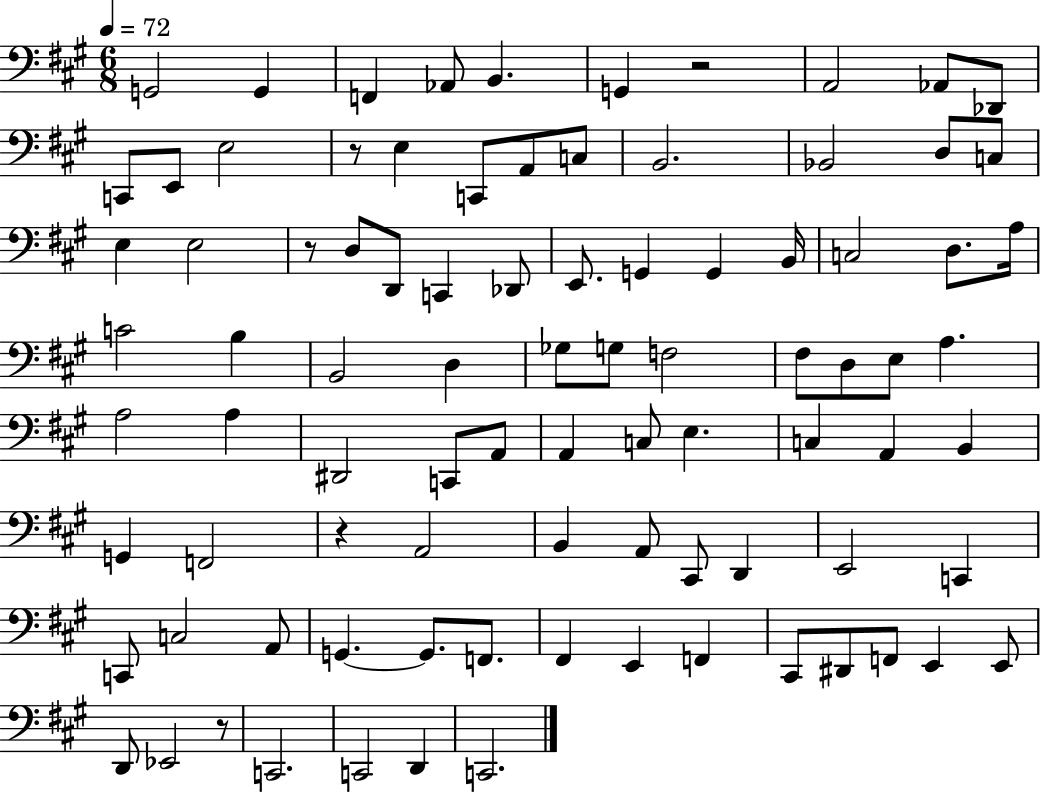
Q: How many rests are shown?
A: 5